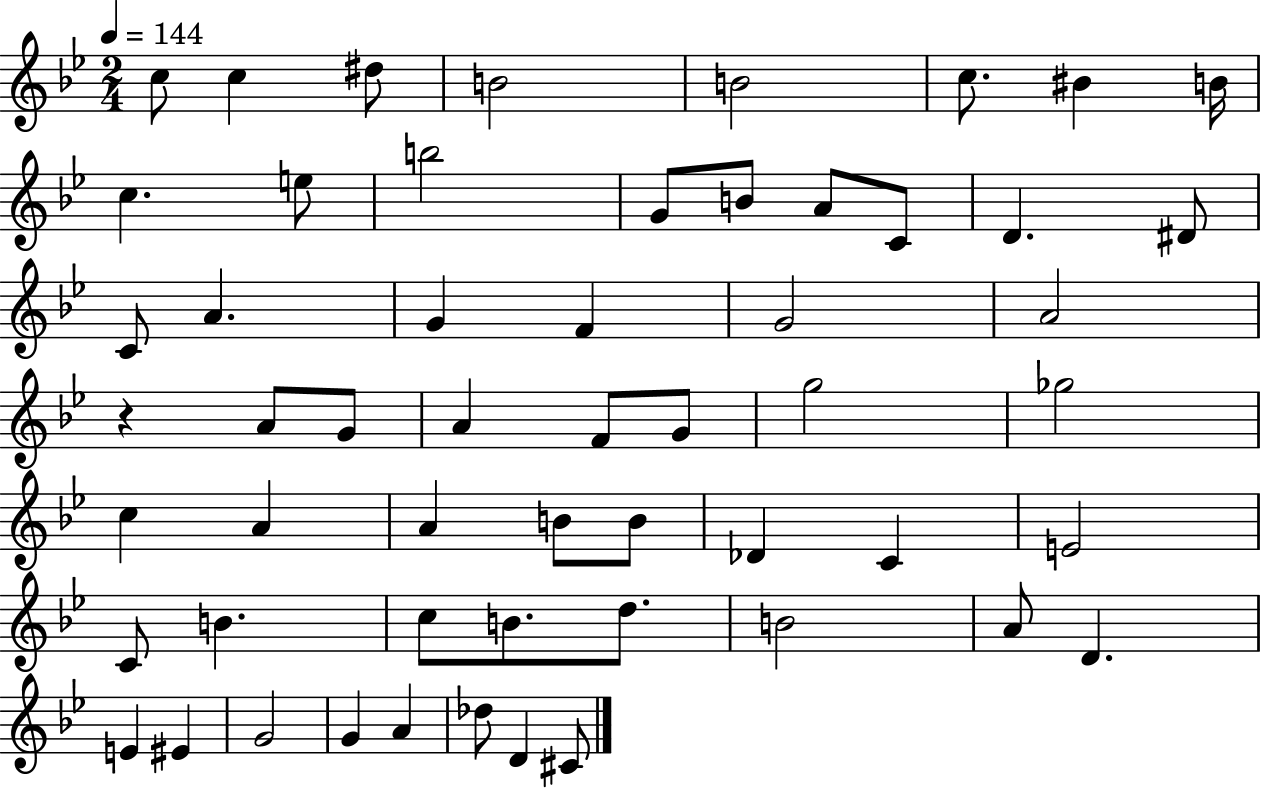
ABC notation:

X:1
T:
M:2/4
L:1/8
Q:1/4=144
K:Bb
c c2 ^d | =B4 | =B4 | c3/2 ^B2 =B/2 |
c3 =e | =b4 | G =B A C | D3 ^D |
C A3 | G2 F2 | G4 | A4 |
z2 A G | A2 F G | g4 | _g4 |
c2 A2 | A2 =B =B | _D2 C2 | =E4 |
C =B3 | c =B3/2 d3/2 | =B4 | A D3 |
=E2 ^E2 | G4 | G2 A2 | _d =D2 ^C |]